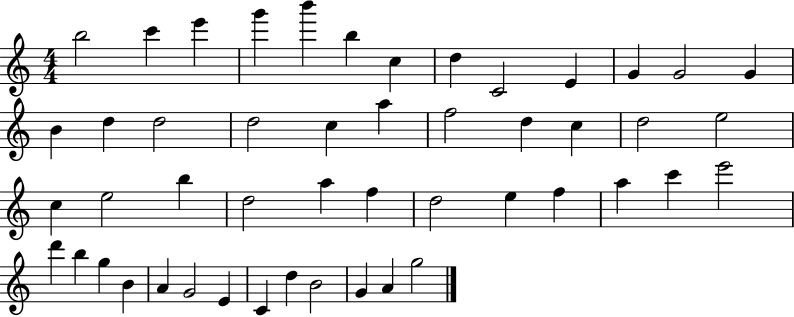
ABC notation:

X:1
T:
M:4/4
L:1/8
K:C
b4 c'2 e'2 | g'2 b'2 b2 c2 | d2 C4 E2 | G2 G4 G2 |
B2 d2 d4 | d4 c2 a2 | f4 d2 c2 | d4 e4 |
c2 e4 b2 | d4 a2 f2 | d4 e2 f2 | a2 c'2 e'4 |
d'2 b2 g2 B2 | A2 G4 E2 | C2 d2 B4 | G2 A2 g4 |]